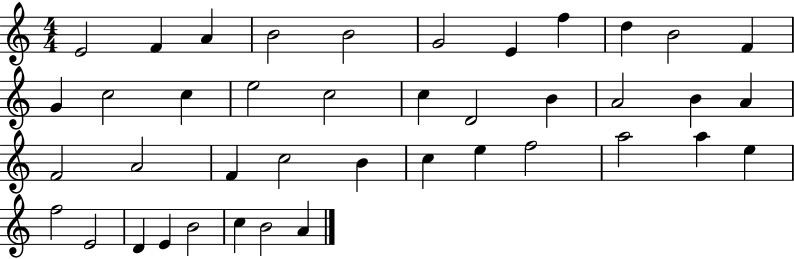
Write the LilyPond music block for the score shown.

{
  \clef treble
  \numericTimeSignature
  \time 4/4
  \key c \major
  e'2 f'4 a'4 | b'2 b'2 | g'2 e'4 f''4 | d''4 b'2 f'4 | \break g'4 c''2 c''4 | e''2 c''2 | c''4 d'2 b'4 | a'2 b'4 a'4 | \break f'2 a'2 | f'4 c''2 b'4 | c''4 e''4 f''2 | a''2 a''4 e''4 | \break f''2 e'2 | d'4 e'4 b'2 | c''4 b'2 a'4 | \bar "|."
}